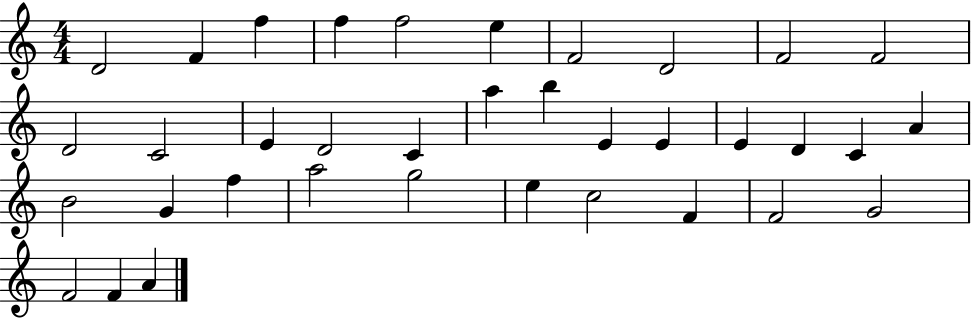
D4/h F4/q F5/q F5/q F5/h E5/q F4/h D4/h F4/h F4/h D4/h C4/h E4/q D4/h C4/q A5/q B5/q E4/q E4/q E4/q D4/q C4/q A4/q B4/h G4/q F5/q A5/h G5/h E5/q C5/h F4/q F4/h G4/h F4/h F4/q A4/q